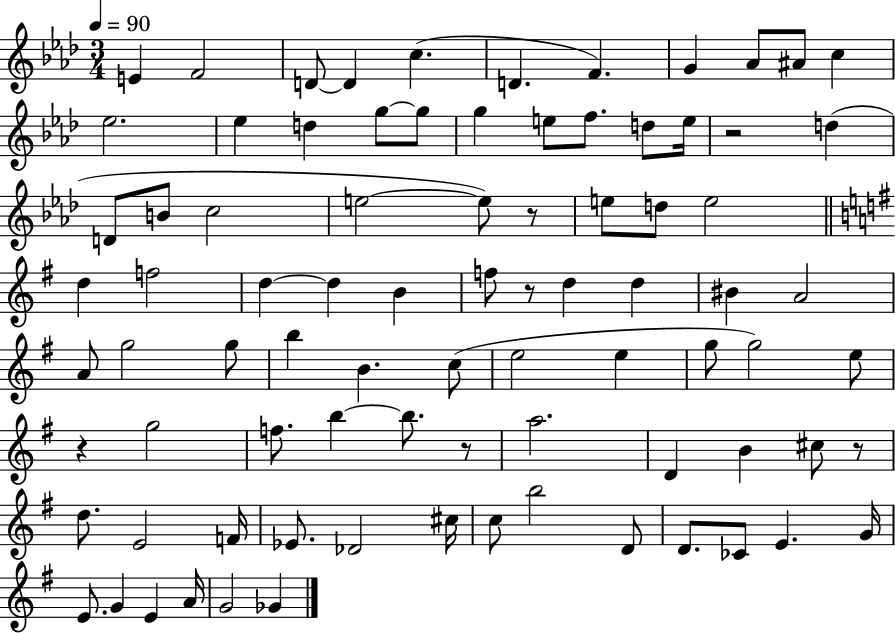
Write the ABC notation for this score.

X:1
T:
M:3/4
L:1/8
Q:1/4=90
K:Ab
=E2 F4 | =D- =D2 (c3 | =D3 F3) | G2 A ^A c2 |
e6 | e2 =d2 g- g | g2 =e f3/2 =d =e/2 | z4 (=d2 |
=D =B c4 | =e4- =e) z | =e =d =e4 ||
K:Em
d2 =f4 | d2- d2 B2 | =f z d2 d2 | ^B2 A4 |
A g4 g | b2 B3 (c | e4 e2 | g g4) e |
z2 g4 | =f3/2 b2- b3/2 z | a6 | D2 B2 ^c z |
d3/2 E4 =F/2 | _E3/2 _D4 ^c/2 | c b4 D | D3/2 _C E3 G/2 |
E3/2 G2 E2 A/2 | G4 _G2 |]